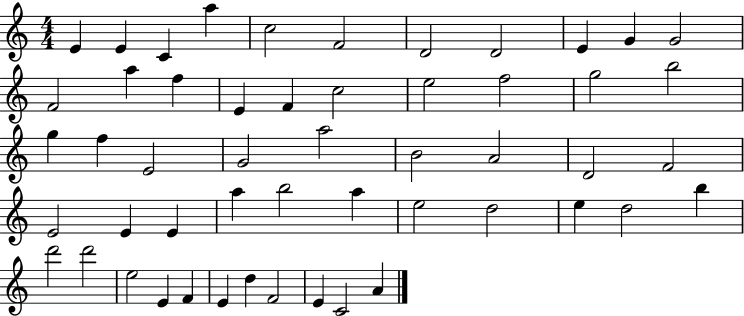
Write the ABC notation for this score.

X:1
T:
M:4/4
L:1/8
K:C
E2 E2 C2 a2 | c4 F4 | D4 D4 | E2 G2 G4 |
F4 a2 f2 | E2 F2 c4 | e4 f4 | g4 b4 |
g2 f2 E4 | G4 a4 | B4 A4 | D4 F4 |
E4 E2 E2 | a2 b4 a2 | e4 d4 | e2 d4 b2 |
d'4 d'4 | e4 E2 F2 | E2 d2 F4 | E2 C4 A2 |]